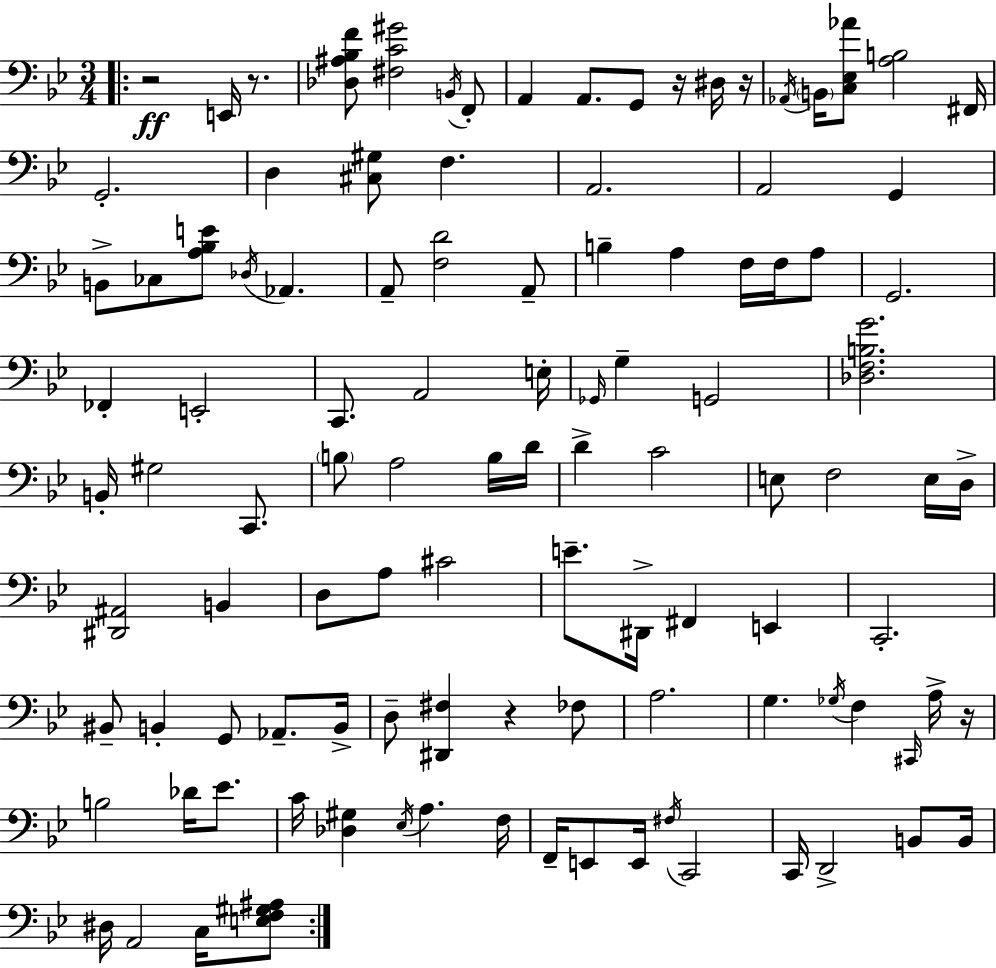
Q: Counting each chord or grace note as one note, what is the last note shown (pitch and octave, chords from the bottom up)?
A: [E3,F3,G#3,A#3]